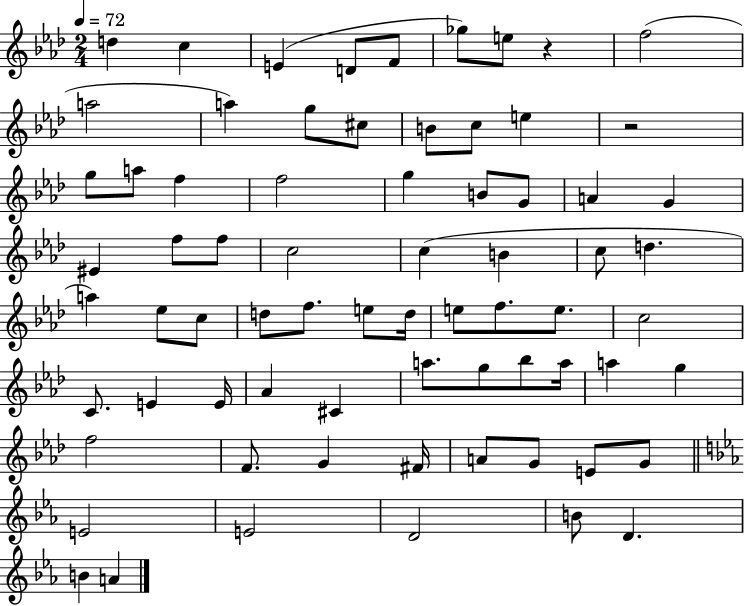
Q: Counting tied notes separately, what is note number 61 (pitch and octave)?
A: E4